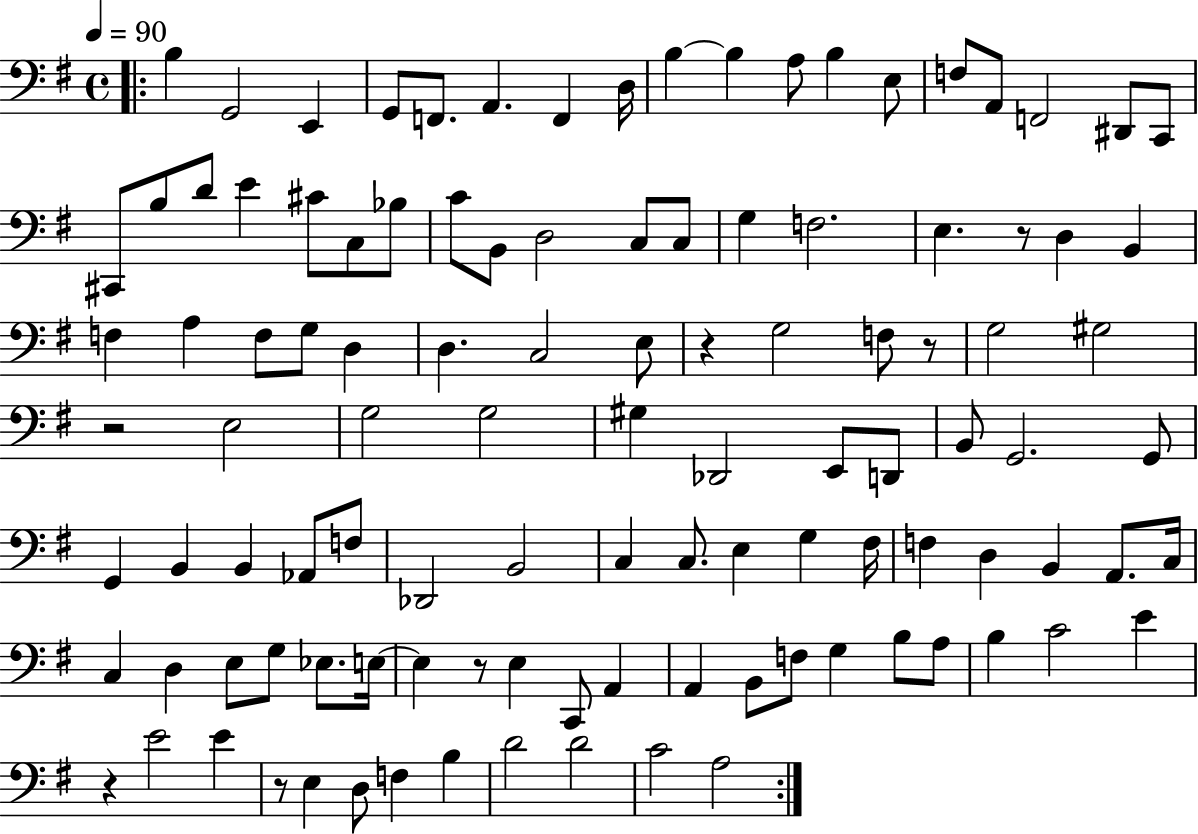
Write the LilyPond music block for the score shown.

{
  \clef bass
  \time 4/4
  \defaultTimeSignature
  \key g \major
  \tempo 4 = 90
  \repeat volta 2 { \bar ".|:" b4 g,2 e,4 | g,8 f,8. a,4. f,4 d16 | b4~ b4 a8 b4 e8 | f8 a,8 f,2 dis,8 c,8 | \break cis,8 b8 d'8 e'4 cis'8 c8 bes8 | c'8 b,8 d2 c8 c8 | g4 f2. | e4. r8 d4 b,4 | \break f4 a4 f8 g8 d4 | d4. c2 e8 | r4 g2 f8 r8 | g2 gis2 | \break r2 e2 | g2 g2 | gis4 des,2 e,8 d,8 | b,8 g,2. g,8 | \break g,4 b,4 b,4 aes,8 f8 | des,2 b,2 | c4 c8. e4 g4 fis16 | f4 d4 b,4 a,8. c16 | \break c4 d4 e8 g8 ees8. e16~ | e4 r8 e4 c,8 a,4 | a,4 b,8 f8 g4 b8 a8 | b4 c'2 e'4 | \break r4 e'2 e'4 | r8 e4 d8 f4 b4 | d'2 d'2 | c'2 a2 | \break }
}